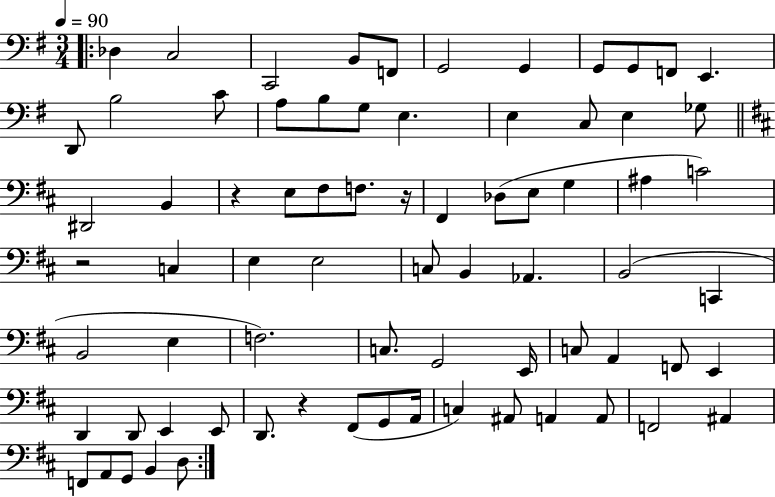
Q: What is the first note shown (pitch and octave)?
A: Db3